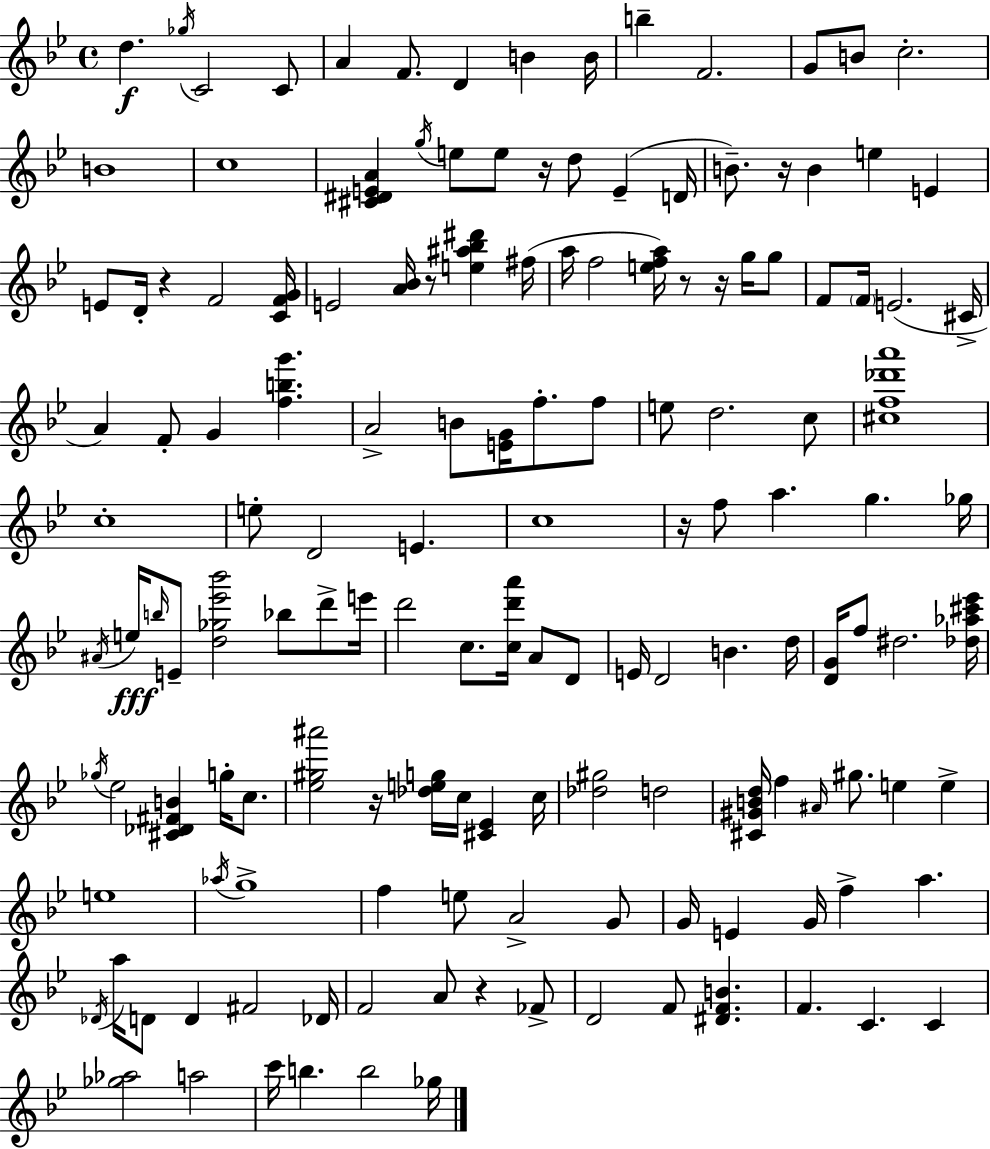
{
  \clef treble
  \time 4/4
  \defaultTimeSignature
  \key g \minor
  d''4.\f \acciaccatura { ges''16 } c'2 c'8 | a'4 f'8. d'4 b'4 b'16 | b''4-- f'2. | g'8 b'8 c''2.-. | \break b'1 | c''1 | <cis' dis' e' a'>4 \acciaccatura { g''16 } e''8 e''8 r16 d''8 e'4--( d'16 | b'8.--) r16 b'4 e''4 e'4 | \break e'8 d'16-. r4 f'2 <c' f' g'>16 | e'2 <a' bes'>16 r8 <e'' ais'' bes'' dis'''>4 fis''16( | a''16 f''2 <e'' f'' a''>16) r8 r16 g''16 g''8 | f'8 \parenthesize f'16 e'2.( cis'16-> | \break a'4) f'8-. g'4 <f'' b'' g'''>4. | a'2-> b'8 <e' g'>16 f''8.-. f''8 | e''8 d''2. c''8 | <cis'' f'' des''' a'''>1 | \break c''1-. | e''8-. d'2 e'4. | c''1 | r16 f''8 a''4. g''4. ges''16 | \break \acciaccatura { ais'16 }\fff e''16 \grace { b''16 } e'8-- <d'' ges'' ees''' bes'''>2 bes''8 d'''8-> e'''16 | d'''2 c''8. <c'' d''' a'''>16 a'8 d'8 | e'16 d'2 b'4. d''16 | <d' g'>16 f''8 dis''2. <des'' aes'' cis''' ees'''>16 | \break \acciaccatura { ges''16 } ees''2 <cis' des' fis' b'>4 g''16-. c''8. | <ees'' gis'' ais'''>2 r16 <des'' e'' g''>16 c''16 <cis' ees'>4 c''16 | <des'' gis''>2 d''2 | <cis' gis' b' d''>16 f''4 \grace { ais'16 } gis''8. e''4 e''4-> | \break e''1 | \acciaccatura { aes''16 } g''1-> | f''4 e''8 a'2-> g'8 | g'16 e'4 g'16 f''4-> a''4. | \break \acciaccatura { des'16 } a''16 d'8 d'4 fis'2 des'16 | f'2 a'8 r4 fes'8-> | d'2 f'8 <dis' f' b'>4. | f'4. c'4. c'4 | \break <ges'' aes''>2 a''2 | c'''16 b''4. b''2 ges''16 | \bar "|."
}